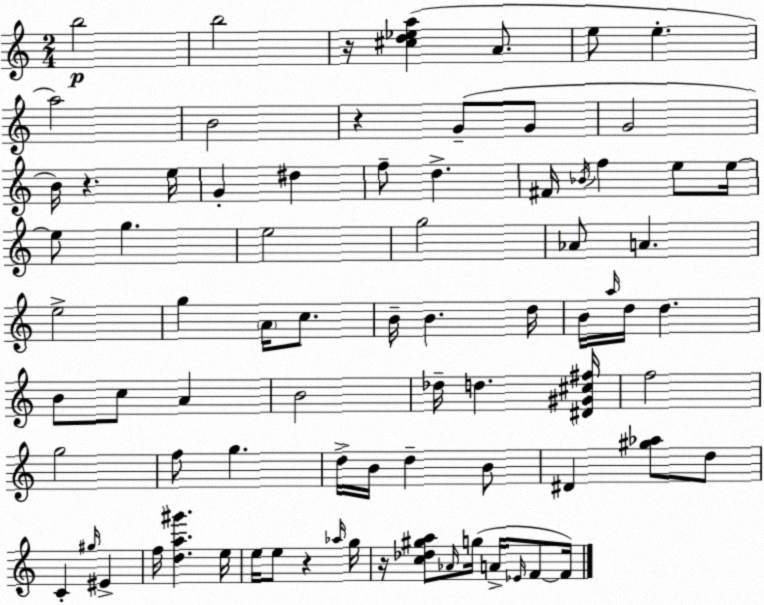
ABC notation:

X:1
T:
M:2/4
L:1/8
K:C
!p!b4 | b4 | z/2 ([^cd_ea]2 A3/2 | e .e3 |
a4) | B4 | z2 (!tenuto!G G | G4 |
B/2) z3 e/2 | .G2 ^d2 | !tenuto!f !accent!d3 | ^F/2 {/_B/2} =f2 e e/2- |
e g3 | e4 | g4 | _A =A3 |
!accent!e4 | g2 A/2 c3/2 | !tenuto!B/2 B3 d/2 | B/2 {a/2} d/2 d3 |
B c A2 | B4 | !tenuto!_d/2 =d3 [^D^G^c^f]/2 | f4 |
g4 | f g3 | !accent!d/2 B/2 !tenuto!d2 B | ^D2 [^g_a] =d |
.C2 {^g/2} !accent!^E2 | f/2 [da^g']3 e/2 | e/2 e z2 {_a/2} g/2 | z/2 [c_d^ga] {_A/2} (=g/2 !accent!=A/2 {_E/2} F- F/2) |]